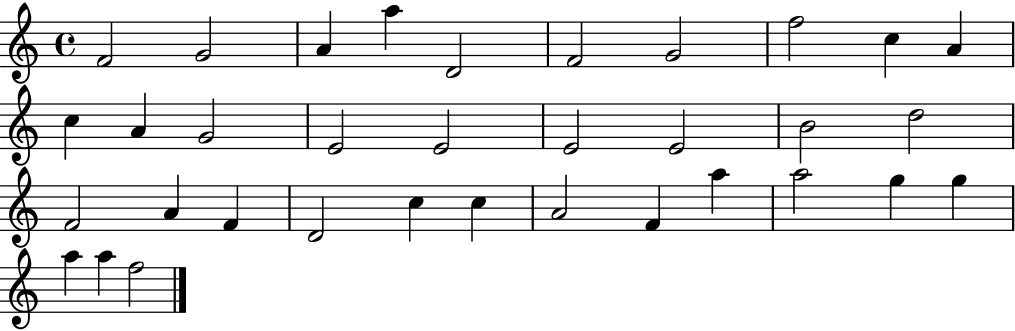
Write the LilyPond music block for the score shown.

{
  \clef treble
  \time 4/4
  \defaultTimeSignature
  \key c \major
  f'2 g'2 | a'4 a''4 d'2 | f'2 g'2 | f''2 c''4 a'4 | \break c''4 a'4 g'2 | e'2 e'2 | e'2 e'2 | b'2 d''2 | \break f'2 a'4 f'4 | d'2 c''4 c''4 | a'2 f'4 a''4 | a''2 g''4 g''4 | \break a''4 a''4 f''2 | \bar "|."
}